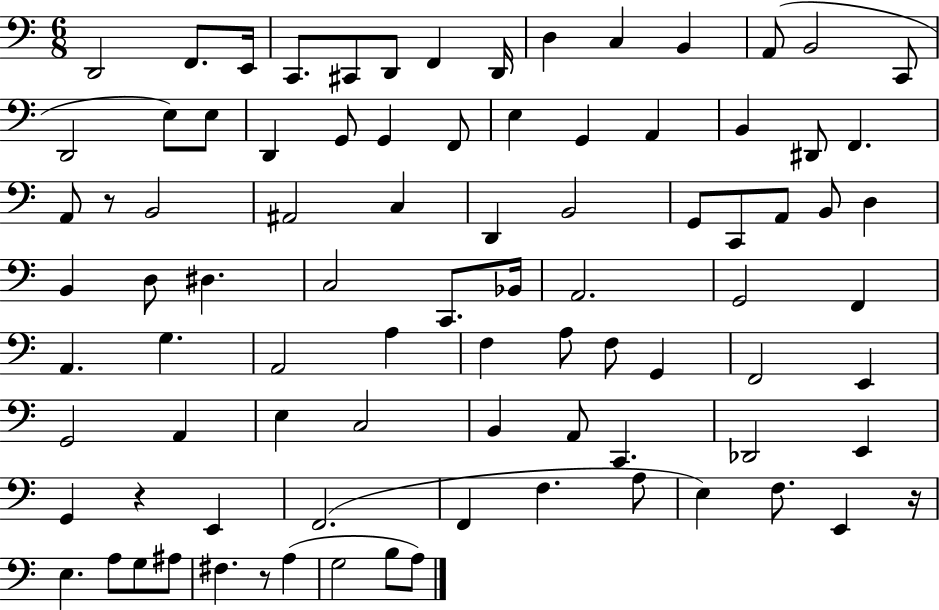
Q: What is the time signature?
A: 6/8